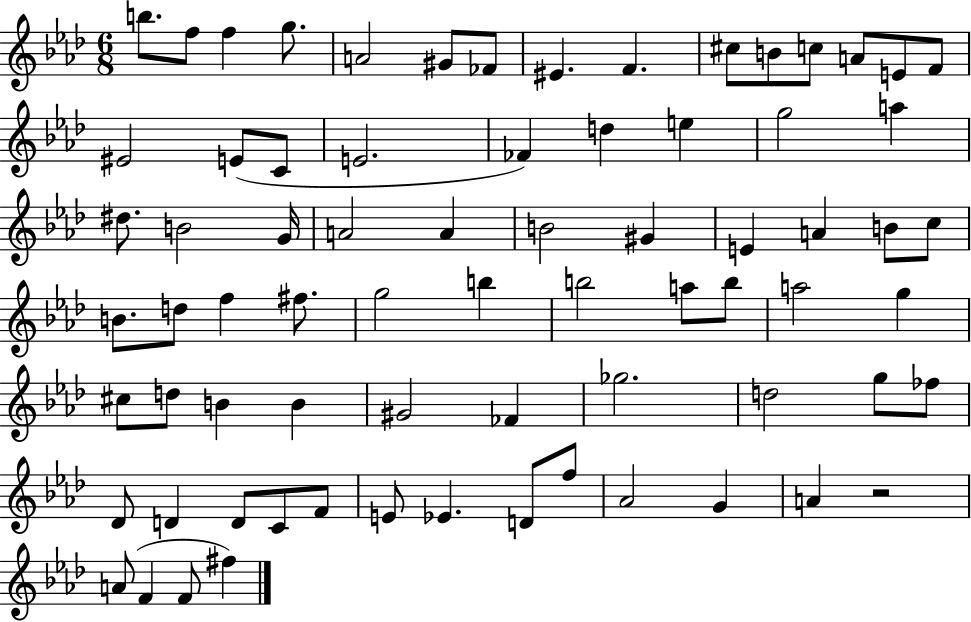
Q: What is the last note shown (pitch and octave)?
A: F#5